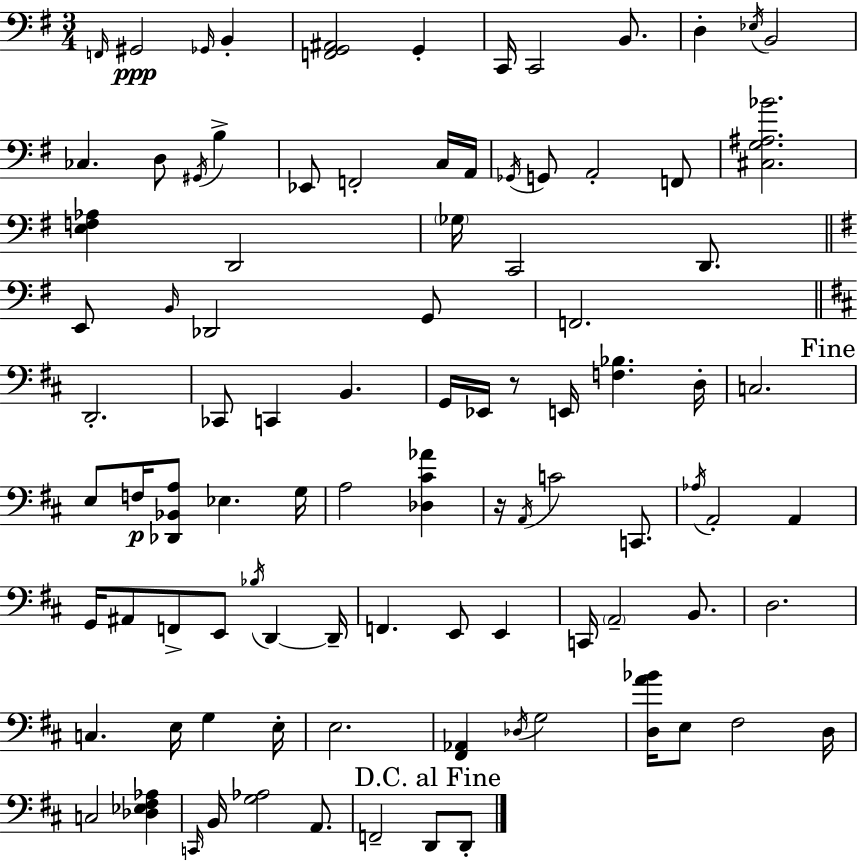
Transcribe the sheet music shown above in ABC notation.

X:1
T:
M:3/4
L:1/8
K:Em clef=bass
{=F,,/2} !ppp!^G,,4 {_G,,/2} .B,,2 | [=F,,G,,^A,,]4 .G,,2 | C,,/2 C,,4 B,,3/2 | .D,2 {/_E,/2} B,,4 |
_C,3 D, {/^G,,/2} !accent!B,2 | _E,, .=F,,4 C,/2 A,,/2 | {/_G,,/2} =G,, .A,,4 =F,, | [^C,G,^A,_B]6 |
[E,=F,_A,]2 D,,4 | _G,/2 C,,4 D,,3/2 ||
K:Em clef=bass
E,, {B,,/2} _D,,4 G,, | =F,,6 ||
K:Bm clef=bass
.D,,6 | _C,, =C,,2 B,,3 | G,,/2 _E,,/2 z =E,,/2 [=F,_B,]3 .D,/2 | =C,6 "^Fine"|
E, !p!=F,/2 [_D,,_B,,A,] _E,3 G,/2 | A,4 [_D,C_A]2 | z/2 {/A,,/2} =C4 =C,,3/2 | {/_A,/2} .=A,,4 =A,,2 |
G,,/2 ^A,, !accent!=F,, E,, {/_B,/2} D,,2- !tenuto!D,,/2 | =F,,3 E,, E,,2 | =C,,/2 !tenuto!A,,4 B,,3/2 | D,6 |
=C,3 E,/2 G,2 .E,/2 | E,6 | [F,,_A,,]2 {/_D,/2} G,4 | [D,A_B]/2 E, F,4 D,/2 |
=C,4 [_D,_E,F,_A,]2 | {=C,,/2} B,,/2 [G,_A,]4 =A,,3/2 | !tenuto!=F,,4 D,, .D,, "^D.C. al Fine"|]